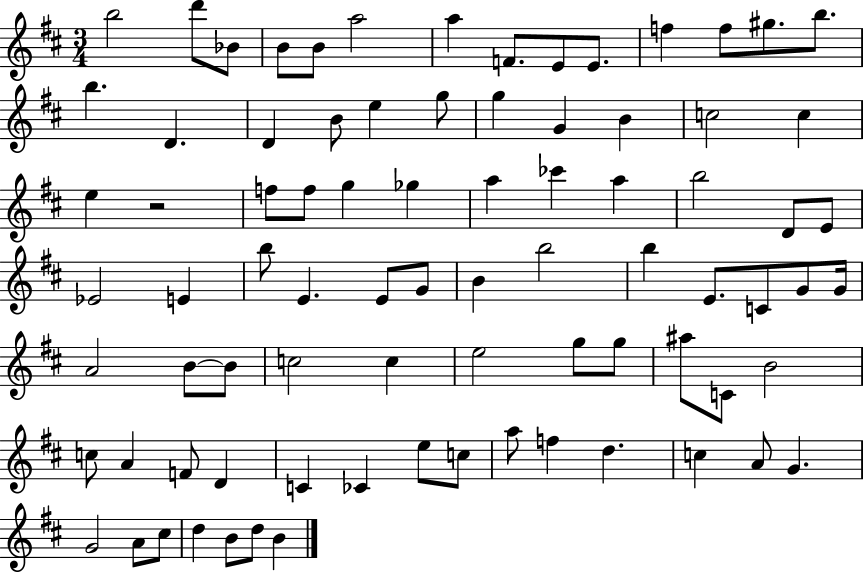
B5/h D6/e Bb4/e B4/e B4/e A5/h A5/q F4/e. E4/e E4/e. F5/q F5/e G#5/e. B5/e. B5/q. D4/q. D4/q B4/e E5/q G5/e G5/q G4/q B4/q C5/h C5/q E5/q R/h F5/e F5/e G5/q Gb5/q A5/q Cb6/q A5/q B5/h D4/e E4/e Eb4/h E4/q B5/e E4/q. E4/e G4/e B4/q B5/h B5/q E4/e. C4/e G4/e G4/s A4/h B4/e B4/e C5/h C5/q E5/h G5/e G5/e A#5/e C4/e B4/h C5/e A4/q F4/e D4/q C4/q Cb4/q E5/e C5/e A5/e F5/q D5/q. C5/q A4/e G4/q. G4/h A4/e C#5/e D5/q B4/e D5/e B4/q